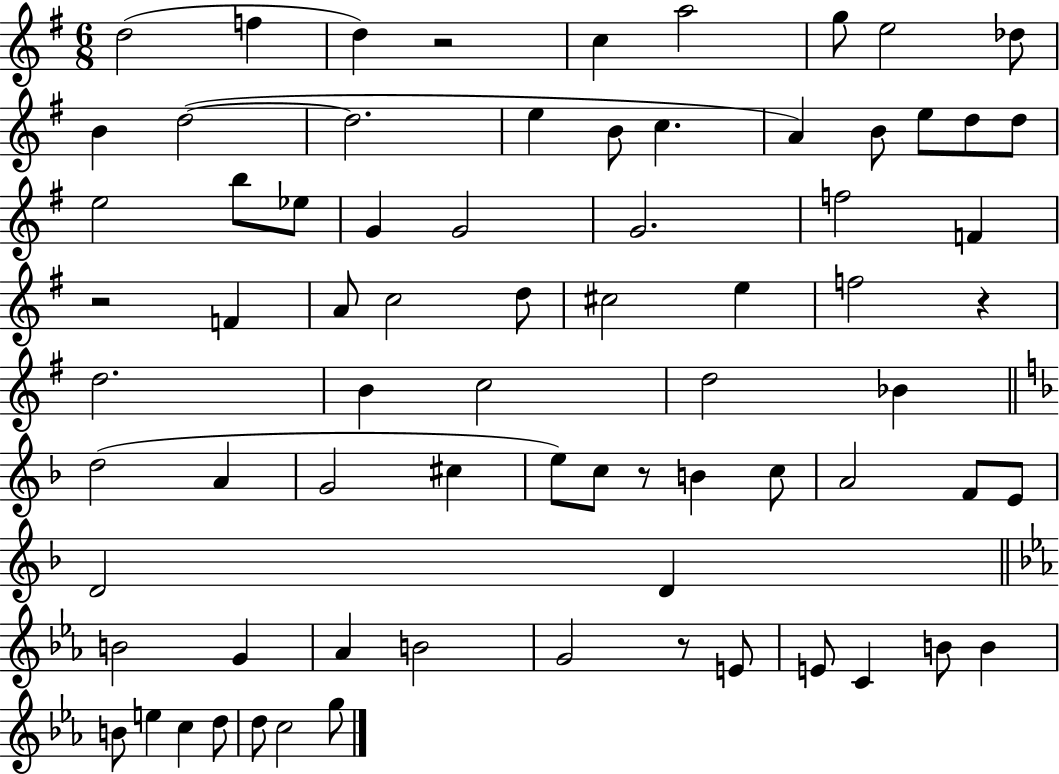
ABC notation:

X:1
T:
M:6/8
L:1/8
K:G
(d4 =f2 | d2) z4 | c2 a4 | g e4 _d |
B2 (d4- | d6 | e2 B c3 | A2) B e d d |
e4 b _e | G2 G4 | G6 | =f4 =F2 |
z4 =F2 | A c4 d | ^c4 e2 | =f4 z2 |
d6 | B2 c4 | d4 _B2 ||
K:F
(d4 A2 | G4 ^c2 | e) c z =B2 c | A4 F E |
D4 D2 ||
K:Eb
=B4 G2 | A2 =B4 | G4 z =E | =E C2 =B =B2 |
=B =e2 c2 d | d c4 g |]